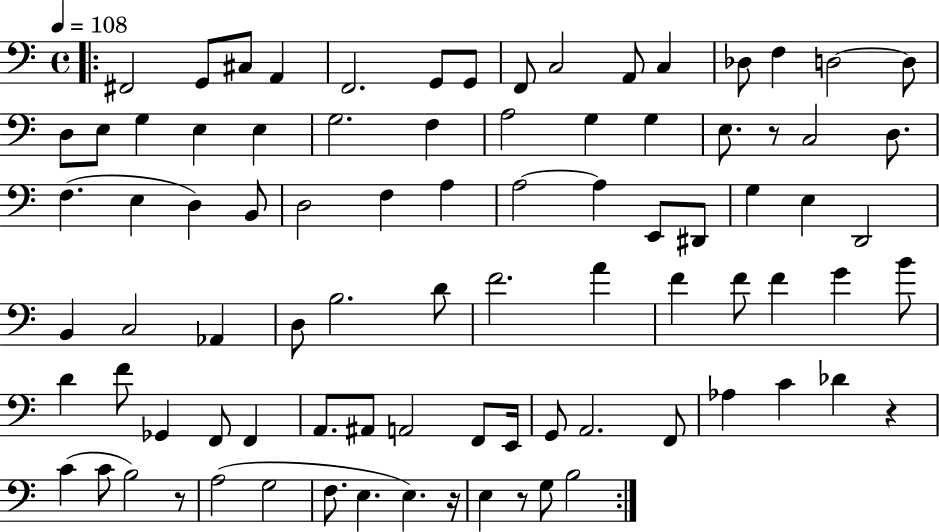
F#2/h G2/e C#3/e A2/q F2/h. G2/e G2/e F2/e C3/h A2/e C3/q Db3/e F3/q D3/h D3/e D3/e E3/e G3/q E3/q E3/q G3/h. F3/q A3/h G3/q G3/q E3/e. R/e C3/h D3/e. F3/q. E3/q D3/q B2/e D3/h F3/q A3/q A3/h A3/q E2/e D#2/e G3/q E3/q D2/h B2/q C3/h Ab2/q D3/e B3/h. D4/e F4/h. A4/q F4/q F4/e F4/q G4/q B4/e D4/q F4/e Gb2/q F2/e F2/q A2/e. A#2/e A2/h F2/e E2/s G2/e A2/h. F2/e Ab3/q C4/q Db4/q R/q C4/q C4/e B3/h R/e A3/h G3/h F3/e. E3/q. E3/q. R/s E3/q R/e G3/e B3/h